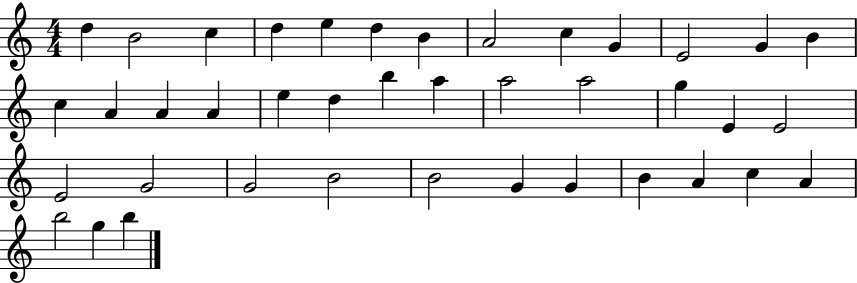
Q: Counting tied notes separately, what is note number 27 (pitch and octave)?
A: E4